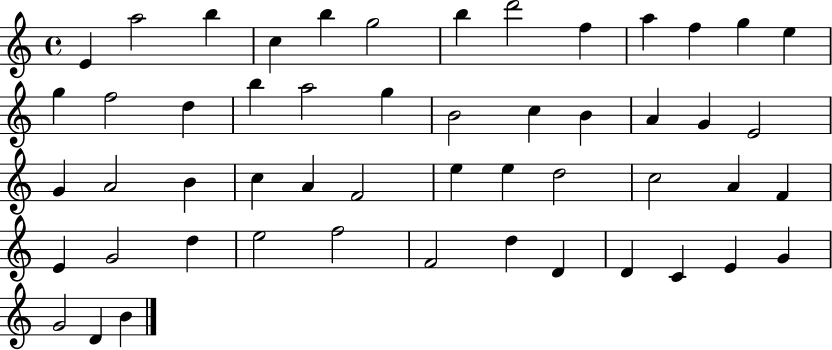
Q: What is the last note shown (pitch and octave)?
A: B4